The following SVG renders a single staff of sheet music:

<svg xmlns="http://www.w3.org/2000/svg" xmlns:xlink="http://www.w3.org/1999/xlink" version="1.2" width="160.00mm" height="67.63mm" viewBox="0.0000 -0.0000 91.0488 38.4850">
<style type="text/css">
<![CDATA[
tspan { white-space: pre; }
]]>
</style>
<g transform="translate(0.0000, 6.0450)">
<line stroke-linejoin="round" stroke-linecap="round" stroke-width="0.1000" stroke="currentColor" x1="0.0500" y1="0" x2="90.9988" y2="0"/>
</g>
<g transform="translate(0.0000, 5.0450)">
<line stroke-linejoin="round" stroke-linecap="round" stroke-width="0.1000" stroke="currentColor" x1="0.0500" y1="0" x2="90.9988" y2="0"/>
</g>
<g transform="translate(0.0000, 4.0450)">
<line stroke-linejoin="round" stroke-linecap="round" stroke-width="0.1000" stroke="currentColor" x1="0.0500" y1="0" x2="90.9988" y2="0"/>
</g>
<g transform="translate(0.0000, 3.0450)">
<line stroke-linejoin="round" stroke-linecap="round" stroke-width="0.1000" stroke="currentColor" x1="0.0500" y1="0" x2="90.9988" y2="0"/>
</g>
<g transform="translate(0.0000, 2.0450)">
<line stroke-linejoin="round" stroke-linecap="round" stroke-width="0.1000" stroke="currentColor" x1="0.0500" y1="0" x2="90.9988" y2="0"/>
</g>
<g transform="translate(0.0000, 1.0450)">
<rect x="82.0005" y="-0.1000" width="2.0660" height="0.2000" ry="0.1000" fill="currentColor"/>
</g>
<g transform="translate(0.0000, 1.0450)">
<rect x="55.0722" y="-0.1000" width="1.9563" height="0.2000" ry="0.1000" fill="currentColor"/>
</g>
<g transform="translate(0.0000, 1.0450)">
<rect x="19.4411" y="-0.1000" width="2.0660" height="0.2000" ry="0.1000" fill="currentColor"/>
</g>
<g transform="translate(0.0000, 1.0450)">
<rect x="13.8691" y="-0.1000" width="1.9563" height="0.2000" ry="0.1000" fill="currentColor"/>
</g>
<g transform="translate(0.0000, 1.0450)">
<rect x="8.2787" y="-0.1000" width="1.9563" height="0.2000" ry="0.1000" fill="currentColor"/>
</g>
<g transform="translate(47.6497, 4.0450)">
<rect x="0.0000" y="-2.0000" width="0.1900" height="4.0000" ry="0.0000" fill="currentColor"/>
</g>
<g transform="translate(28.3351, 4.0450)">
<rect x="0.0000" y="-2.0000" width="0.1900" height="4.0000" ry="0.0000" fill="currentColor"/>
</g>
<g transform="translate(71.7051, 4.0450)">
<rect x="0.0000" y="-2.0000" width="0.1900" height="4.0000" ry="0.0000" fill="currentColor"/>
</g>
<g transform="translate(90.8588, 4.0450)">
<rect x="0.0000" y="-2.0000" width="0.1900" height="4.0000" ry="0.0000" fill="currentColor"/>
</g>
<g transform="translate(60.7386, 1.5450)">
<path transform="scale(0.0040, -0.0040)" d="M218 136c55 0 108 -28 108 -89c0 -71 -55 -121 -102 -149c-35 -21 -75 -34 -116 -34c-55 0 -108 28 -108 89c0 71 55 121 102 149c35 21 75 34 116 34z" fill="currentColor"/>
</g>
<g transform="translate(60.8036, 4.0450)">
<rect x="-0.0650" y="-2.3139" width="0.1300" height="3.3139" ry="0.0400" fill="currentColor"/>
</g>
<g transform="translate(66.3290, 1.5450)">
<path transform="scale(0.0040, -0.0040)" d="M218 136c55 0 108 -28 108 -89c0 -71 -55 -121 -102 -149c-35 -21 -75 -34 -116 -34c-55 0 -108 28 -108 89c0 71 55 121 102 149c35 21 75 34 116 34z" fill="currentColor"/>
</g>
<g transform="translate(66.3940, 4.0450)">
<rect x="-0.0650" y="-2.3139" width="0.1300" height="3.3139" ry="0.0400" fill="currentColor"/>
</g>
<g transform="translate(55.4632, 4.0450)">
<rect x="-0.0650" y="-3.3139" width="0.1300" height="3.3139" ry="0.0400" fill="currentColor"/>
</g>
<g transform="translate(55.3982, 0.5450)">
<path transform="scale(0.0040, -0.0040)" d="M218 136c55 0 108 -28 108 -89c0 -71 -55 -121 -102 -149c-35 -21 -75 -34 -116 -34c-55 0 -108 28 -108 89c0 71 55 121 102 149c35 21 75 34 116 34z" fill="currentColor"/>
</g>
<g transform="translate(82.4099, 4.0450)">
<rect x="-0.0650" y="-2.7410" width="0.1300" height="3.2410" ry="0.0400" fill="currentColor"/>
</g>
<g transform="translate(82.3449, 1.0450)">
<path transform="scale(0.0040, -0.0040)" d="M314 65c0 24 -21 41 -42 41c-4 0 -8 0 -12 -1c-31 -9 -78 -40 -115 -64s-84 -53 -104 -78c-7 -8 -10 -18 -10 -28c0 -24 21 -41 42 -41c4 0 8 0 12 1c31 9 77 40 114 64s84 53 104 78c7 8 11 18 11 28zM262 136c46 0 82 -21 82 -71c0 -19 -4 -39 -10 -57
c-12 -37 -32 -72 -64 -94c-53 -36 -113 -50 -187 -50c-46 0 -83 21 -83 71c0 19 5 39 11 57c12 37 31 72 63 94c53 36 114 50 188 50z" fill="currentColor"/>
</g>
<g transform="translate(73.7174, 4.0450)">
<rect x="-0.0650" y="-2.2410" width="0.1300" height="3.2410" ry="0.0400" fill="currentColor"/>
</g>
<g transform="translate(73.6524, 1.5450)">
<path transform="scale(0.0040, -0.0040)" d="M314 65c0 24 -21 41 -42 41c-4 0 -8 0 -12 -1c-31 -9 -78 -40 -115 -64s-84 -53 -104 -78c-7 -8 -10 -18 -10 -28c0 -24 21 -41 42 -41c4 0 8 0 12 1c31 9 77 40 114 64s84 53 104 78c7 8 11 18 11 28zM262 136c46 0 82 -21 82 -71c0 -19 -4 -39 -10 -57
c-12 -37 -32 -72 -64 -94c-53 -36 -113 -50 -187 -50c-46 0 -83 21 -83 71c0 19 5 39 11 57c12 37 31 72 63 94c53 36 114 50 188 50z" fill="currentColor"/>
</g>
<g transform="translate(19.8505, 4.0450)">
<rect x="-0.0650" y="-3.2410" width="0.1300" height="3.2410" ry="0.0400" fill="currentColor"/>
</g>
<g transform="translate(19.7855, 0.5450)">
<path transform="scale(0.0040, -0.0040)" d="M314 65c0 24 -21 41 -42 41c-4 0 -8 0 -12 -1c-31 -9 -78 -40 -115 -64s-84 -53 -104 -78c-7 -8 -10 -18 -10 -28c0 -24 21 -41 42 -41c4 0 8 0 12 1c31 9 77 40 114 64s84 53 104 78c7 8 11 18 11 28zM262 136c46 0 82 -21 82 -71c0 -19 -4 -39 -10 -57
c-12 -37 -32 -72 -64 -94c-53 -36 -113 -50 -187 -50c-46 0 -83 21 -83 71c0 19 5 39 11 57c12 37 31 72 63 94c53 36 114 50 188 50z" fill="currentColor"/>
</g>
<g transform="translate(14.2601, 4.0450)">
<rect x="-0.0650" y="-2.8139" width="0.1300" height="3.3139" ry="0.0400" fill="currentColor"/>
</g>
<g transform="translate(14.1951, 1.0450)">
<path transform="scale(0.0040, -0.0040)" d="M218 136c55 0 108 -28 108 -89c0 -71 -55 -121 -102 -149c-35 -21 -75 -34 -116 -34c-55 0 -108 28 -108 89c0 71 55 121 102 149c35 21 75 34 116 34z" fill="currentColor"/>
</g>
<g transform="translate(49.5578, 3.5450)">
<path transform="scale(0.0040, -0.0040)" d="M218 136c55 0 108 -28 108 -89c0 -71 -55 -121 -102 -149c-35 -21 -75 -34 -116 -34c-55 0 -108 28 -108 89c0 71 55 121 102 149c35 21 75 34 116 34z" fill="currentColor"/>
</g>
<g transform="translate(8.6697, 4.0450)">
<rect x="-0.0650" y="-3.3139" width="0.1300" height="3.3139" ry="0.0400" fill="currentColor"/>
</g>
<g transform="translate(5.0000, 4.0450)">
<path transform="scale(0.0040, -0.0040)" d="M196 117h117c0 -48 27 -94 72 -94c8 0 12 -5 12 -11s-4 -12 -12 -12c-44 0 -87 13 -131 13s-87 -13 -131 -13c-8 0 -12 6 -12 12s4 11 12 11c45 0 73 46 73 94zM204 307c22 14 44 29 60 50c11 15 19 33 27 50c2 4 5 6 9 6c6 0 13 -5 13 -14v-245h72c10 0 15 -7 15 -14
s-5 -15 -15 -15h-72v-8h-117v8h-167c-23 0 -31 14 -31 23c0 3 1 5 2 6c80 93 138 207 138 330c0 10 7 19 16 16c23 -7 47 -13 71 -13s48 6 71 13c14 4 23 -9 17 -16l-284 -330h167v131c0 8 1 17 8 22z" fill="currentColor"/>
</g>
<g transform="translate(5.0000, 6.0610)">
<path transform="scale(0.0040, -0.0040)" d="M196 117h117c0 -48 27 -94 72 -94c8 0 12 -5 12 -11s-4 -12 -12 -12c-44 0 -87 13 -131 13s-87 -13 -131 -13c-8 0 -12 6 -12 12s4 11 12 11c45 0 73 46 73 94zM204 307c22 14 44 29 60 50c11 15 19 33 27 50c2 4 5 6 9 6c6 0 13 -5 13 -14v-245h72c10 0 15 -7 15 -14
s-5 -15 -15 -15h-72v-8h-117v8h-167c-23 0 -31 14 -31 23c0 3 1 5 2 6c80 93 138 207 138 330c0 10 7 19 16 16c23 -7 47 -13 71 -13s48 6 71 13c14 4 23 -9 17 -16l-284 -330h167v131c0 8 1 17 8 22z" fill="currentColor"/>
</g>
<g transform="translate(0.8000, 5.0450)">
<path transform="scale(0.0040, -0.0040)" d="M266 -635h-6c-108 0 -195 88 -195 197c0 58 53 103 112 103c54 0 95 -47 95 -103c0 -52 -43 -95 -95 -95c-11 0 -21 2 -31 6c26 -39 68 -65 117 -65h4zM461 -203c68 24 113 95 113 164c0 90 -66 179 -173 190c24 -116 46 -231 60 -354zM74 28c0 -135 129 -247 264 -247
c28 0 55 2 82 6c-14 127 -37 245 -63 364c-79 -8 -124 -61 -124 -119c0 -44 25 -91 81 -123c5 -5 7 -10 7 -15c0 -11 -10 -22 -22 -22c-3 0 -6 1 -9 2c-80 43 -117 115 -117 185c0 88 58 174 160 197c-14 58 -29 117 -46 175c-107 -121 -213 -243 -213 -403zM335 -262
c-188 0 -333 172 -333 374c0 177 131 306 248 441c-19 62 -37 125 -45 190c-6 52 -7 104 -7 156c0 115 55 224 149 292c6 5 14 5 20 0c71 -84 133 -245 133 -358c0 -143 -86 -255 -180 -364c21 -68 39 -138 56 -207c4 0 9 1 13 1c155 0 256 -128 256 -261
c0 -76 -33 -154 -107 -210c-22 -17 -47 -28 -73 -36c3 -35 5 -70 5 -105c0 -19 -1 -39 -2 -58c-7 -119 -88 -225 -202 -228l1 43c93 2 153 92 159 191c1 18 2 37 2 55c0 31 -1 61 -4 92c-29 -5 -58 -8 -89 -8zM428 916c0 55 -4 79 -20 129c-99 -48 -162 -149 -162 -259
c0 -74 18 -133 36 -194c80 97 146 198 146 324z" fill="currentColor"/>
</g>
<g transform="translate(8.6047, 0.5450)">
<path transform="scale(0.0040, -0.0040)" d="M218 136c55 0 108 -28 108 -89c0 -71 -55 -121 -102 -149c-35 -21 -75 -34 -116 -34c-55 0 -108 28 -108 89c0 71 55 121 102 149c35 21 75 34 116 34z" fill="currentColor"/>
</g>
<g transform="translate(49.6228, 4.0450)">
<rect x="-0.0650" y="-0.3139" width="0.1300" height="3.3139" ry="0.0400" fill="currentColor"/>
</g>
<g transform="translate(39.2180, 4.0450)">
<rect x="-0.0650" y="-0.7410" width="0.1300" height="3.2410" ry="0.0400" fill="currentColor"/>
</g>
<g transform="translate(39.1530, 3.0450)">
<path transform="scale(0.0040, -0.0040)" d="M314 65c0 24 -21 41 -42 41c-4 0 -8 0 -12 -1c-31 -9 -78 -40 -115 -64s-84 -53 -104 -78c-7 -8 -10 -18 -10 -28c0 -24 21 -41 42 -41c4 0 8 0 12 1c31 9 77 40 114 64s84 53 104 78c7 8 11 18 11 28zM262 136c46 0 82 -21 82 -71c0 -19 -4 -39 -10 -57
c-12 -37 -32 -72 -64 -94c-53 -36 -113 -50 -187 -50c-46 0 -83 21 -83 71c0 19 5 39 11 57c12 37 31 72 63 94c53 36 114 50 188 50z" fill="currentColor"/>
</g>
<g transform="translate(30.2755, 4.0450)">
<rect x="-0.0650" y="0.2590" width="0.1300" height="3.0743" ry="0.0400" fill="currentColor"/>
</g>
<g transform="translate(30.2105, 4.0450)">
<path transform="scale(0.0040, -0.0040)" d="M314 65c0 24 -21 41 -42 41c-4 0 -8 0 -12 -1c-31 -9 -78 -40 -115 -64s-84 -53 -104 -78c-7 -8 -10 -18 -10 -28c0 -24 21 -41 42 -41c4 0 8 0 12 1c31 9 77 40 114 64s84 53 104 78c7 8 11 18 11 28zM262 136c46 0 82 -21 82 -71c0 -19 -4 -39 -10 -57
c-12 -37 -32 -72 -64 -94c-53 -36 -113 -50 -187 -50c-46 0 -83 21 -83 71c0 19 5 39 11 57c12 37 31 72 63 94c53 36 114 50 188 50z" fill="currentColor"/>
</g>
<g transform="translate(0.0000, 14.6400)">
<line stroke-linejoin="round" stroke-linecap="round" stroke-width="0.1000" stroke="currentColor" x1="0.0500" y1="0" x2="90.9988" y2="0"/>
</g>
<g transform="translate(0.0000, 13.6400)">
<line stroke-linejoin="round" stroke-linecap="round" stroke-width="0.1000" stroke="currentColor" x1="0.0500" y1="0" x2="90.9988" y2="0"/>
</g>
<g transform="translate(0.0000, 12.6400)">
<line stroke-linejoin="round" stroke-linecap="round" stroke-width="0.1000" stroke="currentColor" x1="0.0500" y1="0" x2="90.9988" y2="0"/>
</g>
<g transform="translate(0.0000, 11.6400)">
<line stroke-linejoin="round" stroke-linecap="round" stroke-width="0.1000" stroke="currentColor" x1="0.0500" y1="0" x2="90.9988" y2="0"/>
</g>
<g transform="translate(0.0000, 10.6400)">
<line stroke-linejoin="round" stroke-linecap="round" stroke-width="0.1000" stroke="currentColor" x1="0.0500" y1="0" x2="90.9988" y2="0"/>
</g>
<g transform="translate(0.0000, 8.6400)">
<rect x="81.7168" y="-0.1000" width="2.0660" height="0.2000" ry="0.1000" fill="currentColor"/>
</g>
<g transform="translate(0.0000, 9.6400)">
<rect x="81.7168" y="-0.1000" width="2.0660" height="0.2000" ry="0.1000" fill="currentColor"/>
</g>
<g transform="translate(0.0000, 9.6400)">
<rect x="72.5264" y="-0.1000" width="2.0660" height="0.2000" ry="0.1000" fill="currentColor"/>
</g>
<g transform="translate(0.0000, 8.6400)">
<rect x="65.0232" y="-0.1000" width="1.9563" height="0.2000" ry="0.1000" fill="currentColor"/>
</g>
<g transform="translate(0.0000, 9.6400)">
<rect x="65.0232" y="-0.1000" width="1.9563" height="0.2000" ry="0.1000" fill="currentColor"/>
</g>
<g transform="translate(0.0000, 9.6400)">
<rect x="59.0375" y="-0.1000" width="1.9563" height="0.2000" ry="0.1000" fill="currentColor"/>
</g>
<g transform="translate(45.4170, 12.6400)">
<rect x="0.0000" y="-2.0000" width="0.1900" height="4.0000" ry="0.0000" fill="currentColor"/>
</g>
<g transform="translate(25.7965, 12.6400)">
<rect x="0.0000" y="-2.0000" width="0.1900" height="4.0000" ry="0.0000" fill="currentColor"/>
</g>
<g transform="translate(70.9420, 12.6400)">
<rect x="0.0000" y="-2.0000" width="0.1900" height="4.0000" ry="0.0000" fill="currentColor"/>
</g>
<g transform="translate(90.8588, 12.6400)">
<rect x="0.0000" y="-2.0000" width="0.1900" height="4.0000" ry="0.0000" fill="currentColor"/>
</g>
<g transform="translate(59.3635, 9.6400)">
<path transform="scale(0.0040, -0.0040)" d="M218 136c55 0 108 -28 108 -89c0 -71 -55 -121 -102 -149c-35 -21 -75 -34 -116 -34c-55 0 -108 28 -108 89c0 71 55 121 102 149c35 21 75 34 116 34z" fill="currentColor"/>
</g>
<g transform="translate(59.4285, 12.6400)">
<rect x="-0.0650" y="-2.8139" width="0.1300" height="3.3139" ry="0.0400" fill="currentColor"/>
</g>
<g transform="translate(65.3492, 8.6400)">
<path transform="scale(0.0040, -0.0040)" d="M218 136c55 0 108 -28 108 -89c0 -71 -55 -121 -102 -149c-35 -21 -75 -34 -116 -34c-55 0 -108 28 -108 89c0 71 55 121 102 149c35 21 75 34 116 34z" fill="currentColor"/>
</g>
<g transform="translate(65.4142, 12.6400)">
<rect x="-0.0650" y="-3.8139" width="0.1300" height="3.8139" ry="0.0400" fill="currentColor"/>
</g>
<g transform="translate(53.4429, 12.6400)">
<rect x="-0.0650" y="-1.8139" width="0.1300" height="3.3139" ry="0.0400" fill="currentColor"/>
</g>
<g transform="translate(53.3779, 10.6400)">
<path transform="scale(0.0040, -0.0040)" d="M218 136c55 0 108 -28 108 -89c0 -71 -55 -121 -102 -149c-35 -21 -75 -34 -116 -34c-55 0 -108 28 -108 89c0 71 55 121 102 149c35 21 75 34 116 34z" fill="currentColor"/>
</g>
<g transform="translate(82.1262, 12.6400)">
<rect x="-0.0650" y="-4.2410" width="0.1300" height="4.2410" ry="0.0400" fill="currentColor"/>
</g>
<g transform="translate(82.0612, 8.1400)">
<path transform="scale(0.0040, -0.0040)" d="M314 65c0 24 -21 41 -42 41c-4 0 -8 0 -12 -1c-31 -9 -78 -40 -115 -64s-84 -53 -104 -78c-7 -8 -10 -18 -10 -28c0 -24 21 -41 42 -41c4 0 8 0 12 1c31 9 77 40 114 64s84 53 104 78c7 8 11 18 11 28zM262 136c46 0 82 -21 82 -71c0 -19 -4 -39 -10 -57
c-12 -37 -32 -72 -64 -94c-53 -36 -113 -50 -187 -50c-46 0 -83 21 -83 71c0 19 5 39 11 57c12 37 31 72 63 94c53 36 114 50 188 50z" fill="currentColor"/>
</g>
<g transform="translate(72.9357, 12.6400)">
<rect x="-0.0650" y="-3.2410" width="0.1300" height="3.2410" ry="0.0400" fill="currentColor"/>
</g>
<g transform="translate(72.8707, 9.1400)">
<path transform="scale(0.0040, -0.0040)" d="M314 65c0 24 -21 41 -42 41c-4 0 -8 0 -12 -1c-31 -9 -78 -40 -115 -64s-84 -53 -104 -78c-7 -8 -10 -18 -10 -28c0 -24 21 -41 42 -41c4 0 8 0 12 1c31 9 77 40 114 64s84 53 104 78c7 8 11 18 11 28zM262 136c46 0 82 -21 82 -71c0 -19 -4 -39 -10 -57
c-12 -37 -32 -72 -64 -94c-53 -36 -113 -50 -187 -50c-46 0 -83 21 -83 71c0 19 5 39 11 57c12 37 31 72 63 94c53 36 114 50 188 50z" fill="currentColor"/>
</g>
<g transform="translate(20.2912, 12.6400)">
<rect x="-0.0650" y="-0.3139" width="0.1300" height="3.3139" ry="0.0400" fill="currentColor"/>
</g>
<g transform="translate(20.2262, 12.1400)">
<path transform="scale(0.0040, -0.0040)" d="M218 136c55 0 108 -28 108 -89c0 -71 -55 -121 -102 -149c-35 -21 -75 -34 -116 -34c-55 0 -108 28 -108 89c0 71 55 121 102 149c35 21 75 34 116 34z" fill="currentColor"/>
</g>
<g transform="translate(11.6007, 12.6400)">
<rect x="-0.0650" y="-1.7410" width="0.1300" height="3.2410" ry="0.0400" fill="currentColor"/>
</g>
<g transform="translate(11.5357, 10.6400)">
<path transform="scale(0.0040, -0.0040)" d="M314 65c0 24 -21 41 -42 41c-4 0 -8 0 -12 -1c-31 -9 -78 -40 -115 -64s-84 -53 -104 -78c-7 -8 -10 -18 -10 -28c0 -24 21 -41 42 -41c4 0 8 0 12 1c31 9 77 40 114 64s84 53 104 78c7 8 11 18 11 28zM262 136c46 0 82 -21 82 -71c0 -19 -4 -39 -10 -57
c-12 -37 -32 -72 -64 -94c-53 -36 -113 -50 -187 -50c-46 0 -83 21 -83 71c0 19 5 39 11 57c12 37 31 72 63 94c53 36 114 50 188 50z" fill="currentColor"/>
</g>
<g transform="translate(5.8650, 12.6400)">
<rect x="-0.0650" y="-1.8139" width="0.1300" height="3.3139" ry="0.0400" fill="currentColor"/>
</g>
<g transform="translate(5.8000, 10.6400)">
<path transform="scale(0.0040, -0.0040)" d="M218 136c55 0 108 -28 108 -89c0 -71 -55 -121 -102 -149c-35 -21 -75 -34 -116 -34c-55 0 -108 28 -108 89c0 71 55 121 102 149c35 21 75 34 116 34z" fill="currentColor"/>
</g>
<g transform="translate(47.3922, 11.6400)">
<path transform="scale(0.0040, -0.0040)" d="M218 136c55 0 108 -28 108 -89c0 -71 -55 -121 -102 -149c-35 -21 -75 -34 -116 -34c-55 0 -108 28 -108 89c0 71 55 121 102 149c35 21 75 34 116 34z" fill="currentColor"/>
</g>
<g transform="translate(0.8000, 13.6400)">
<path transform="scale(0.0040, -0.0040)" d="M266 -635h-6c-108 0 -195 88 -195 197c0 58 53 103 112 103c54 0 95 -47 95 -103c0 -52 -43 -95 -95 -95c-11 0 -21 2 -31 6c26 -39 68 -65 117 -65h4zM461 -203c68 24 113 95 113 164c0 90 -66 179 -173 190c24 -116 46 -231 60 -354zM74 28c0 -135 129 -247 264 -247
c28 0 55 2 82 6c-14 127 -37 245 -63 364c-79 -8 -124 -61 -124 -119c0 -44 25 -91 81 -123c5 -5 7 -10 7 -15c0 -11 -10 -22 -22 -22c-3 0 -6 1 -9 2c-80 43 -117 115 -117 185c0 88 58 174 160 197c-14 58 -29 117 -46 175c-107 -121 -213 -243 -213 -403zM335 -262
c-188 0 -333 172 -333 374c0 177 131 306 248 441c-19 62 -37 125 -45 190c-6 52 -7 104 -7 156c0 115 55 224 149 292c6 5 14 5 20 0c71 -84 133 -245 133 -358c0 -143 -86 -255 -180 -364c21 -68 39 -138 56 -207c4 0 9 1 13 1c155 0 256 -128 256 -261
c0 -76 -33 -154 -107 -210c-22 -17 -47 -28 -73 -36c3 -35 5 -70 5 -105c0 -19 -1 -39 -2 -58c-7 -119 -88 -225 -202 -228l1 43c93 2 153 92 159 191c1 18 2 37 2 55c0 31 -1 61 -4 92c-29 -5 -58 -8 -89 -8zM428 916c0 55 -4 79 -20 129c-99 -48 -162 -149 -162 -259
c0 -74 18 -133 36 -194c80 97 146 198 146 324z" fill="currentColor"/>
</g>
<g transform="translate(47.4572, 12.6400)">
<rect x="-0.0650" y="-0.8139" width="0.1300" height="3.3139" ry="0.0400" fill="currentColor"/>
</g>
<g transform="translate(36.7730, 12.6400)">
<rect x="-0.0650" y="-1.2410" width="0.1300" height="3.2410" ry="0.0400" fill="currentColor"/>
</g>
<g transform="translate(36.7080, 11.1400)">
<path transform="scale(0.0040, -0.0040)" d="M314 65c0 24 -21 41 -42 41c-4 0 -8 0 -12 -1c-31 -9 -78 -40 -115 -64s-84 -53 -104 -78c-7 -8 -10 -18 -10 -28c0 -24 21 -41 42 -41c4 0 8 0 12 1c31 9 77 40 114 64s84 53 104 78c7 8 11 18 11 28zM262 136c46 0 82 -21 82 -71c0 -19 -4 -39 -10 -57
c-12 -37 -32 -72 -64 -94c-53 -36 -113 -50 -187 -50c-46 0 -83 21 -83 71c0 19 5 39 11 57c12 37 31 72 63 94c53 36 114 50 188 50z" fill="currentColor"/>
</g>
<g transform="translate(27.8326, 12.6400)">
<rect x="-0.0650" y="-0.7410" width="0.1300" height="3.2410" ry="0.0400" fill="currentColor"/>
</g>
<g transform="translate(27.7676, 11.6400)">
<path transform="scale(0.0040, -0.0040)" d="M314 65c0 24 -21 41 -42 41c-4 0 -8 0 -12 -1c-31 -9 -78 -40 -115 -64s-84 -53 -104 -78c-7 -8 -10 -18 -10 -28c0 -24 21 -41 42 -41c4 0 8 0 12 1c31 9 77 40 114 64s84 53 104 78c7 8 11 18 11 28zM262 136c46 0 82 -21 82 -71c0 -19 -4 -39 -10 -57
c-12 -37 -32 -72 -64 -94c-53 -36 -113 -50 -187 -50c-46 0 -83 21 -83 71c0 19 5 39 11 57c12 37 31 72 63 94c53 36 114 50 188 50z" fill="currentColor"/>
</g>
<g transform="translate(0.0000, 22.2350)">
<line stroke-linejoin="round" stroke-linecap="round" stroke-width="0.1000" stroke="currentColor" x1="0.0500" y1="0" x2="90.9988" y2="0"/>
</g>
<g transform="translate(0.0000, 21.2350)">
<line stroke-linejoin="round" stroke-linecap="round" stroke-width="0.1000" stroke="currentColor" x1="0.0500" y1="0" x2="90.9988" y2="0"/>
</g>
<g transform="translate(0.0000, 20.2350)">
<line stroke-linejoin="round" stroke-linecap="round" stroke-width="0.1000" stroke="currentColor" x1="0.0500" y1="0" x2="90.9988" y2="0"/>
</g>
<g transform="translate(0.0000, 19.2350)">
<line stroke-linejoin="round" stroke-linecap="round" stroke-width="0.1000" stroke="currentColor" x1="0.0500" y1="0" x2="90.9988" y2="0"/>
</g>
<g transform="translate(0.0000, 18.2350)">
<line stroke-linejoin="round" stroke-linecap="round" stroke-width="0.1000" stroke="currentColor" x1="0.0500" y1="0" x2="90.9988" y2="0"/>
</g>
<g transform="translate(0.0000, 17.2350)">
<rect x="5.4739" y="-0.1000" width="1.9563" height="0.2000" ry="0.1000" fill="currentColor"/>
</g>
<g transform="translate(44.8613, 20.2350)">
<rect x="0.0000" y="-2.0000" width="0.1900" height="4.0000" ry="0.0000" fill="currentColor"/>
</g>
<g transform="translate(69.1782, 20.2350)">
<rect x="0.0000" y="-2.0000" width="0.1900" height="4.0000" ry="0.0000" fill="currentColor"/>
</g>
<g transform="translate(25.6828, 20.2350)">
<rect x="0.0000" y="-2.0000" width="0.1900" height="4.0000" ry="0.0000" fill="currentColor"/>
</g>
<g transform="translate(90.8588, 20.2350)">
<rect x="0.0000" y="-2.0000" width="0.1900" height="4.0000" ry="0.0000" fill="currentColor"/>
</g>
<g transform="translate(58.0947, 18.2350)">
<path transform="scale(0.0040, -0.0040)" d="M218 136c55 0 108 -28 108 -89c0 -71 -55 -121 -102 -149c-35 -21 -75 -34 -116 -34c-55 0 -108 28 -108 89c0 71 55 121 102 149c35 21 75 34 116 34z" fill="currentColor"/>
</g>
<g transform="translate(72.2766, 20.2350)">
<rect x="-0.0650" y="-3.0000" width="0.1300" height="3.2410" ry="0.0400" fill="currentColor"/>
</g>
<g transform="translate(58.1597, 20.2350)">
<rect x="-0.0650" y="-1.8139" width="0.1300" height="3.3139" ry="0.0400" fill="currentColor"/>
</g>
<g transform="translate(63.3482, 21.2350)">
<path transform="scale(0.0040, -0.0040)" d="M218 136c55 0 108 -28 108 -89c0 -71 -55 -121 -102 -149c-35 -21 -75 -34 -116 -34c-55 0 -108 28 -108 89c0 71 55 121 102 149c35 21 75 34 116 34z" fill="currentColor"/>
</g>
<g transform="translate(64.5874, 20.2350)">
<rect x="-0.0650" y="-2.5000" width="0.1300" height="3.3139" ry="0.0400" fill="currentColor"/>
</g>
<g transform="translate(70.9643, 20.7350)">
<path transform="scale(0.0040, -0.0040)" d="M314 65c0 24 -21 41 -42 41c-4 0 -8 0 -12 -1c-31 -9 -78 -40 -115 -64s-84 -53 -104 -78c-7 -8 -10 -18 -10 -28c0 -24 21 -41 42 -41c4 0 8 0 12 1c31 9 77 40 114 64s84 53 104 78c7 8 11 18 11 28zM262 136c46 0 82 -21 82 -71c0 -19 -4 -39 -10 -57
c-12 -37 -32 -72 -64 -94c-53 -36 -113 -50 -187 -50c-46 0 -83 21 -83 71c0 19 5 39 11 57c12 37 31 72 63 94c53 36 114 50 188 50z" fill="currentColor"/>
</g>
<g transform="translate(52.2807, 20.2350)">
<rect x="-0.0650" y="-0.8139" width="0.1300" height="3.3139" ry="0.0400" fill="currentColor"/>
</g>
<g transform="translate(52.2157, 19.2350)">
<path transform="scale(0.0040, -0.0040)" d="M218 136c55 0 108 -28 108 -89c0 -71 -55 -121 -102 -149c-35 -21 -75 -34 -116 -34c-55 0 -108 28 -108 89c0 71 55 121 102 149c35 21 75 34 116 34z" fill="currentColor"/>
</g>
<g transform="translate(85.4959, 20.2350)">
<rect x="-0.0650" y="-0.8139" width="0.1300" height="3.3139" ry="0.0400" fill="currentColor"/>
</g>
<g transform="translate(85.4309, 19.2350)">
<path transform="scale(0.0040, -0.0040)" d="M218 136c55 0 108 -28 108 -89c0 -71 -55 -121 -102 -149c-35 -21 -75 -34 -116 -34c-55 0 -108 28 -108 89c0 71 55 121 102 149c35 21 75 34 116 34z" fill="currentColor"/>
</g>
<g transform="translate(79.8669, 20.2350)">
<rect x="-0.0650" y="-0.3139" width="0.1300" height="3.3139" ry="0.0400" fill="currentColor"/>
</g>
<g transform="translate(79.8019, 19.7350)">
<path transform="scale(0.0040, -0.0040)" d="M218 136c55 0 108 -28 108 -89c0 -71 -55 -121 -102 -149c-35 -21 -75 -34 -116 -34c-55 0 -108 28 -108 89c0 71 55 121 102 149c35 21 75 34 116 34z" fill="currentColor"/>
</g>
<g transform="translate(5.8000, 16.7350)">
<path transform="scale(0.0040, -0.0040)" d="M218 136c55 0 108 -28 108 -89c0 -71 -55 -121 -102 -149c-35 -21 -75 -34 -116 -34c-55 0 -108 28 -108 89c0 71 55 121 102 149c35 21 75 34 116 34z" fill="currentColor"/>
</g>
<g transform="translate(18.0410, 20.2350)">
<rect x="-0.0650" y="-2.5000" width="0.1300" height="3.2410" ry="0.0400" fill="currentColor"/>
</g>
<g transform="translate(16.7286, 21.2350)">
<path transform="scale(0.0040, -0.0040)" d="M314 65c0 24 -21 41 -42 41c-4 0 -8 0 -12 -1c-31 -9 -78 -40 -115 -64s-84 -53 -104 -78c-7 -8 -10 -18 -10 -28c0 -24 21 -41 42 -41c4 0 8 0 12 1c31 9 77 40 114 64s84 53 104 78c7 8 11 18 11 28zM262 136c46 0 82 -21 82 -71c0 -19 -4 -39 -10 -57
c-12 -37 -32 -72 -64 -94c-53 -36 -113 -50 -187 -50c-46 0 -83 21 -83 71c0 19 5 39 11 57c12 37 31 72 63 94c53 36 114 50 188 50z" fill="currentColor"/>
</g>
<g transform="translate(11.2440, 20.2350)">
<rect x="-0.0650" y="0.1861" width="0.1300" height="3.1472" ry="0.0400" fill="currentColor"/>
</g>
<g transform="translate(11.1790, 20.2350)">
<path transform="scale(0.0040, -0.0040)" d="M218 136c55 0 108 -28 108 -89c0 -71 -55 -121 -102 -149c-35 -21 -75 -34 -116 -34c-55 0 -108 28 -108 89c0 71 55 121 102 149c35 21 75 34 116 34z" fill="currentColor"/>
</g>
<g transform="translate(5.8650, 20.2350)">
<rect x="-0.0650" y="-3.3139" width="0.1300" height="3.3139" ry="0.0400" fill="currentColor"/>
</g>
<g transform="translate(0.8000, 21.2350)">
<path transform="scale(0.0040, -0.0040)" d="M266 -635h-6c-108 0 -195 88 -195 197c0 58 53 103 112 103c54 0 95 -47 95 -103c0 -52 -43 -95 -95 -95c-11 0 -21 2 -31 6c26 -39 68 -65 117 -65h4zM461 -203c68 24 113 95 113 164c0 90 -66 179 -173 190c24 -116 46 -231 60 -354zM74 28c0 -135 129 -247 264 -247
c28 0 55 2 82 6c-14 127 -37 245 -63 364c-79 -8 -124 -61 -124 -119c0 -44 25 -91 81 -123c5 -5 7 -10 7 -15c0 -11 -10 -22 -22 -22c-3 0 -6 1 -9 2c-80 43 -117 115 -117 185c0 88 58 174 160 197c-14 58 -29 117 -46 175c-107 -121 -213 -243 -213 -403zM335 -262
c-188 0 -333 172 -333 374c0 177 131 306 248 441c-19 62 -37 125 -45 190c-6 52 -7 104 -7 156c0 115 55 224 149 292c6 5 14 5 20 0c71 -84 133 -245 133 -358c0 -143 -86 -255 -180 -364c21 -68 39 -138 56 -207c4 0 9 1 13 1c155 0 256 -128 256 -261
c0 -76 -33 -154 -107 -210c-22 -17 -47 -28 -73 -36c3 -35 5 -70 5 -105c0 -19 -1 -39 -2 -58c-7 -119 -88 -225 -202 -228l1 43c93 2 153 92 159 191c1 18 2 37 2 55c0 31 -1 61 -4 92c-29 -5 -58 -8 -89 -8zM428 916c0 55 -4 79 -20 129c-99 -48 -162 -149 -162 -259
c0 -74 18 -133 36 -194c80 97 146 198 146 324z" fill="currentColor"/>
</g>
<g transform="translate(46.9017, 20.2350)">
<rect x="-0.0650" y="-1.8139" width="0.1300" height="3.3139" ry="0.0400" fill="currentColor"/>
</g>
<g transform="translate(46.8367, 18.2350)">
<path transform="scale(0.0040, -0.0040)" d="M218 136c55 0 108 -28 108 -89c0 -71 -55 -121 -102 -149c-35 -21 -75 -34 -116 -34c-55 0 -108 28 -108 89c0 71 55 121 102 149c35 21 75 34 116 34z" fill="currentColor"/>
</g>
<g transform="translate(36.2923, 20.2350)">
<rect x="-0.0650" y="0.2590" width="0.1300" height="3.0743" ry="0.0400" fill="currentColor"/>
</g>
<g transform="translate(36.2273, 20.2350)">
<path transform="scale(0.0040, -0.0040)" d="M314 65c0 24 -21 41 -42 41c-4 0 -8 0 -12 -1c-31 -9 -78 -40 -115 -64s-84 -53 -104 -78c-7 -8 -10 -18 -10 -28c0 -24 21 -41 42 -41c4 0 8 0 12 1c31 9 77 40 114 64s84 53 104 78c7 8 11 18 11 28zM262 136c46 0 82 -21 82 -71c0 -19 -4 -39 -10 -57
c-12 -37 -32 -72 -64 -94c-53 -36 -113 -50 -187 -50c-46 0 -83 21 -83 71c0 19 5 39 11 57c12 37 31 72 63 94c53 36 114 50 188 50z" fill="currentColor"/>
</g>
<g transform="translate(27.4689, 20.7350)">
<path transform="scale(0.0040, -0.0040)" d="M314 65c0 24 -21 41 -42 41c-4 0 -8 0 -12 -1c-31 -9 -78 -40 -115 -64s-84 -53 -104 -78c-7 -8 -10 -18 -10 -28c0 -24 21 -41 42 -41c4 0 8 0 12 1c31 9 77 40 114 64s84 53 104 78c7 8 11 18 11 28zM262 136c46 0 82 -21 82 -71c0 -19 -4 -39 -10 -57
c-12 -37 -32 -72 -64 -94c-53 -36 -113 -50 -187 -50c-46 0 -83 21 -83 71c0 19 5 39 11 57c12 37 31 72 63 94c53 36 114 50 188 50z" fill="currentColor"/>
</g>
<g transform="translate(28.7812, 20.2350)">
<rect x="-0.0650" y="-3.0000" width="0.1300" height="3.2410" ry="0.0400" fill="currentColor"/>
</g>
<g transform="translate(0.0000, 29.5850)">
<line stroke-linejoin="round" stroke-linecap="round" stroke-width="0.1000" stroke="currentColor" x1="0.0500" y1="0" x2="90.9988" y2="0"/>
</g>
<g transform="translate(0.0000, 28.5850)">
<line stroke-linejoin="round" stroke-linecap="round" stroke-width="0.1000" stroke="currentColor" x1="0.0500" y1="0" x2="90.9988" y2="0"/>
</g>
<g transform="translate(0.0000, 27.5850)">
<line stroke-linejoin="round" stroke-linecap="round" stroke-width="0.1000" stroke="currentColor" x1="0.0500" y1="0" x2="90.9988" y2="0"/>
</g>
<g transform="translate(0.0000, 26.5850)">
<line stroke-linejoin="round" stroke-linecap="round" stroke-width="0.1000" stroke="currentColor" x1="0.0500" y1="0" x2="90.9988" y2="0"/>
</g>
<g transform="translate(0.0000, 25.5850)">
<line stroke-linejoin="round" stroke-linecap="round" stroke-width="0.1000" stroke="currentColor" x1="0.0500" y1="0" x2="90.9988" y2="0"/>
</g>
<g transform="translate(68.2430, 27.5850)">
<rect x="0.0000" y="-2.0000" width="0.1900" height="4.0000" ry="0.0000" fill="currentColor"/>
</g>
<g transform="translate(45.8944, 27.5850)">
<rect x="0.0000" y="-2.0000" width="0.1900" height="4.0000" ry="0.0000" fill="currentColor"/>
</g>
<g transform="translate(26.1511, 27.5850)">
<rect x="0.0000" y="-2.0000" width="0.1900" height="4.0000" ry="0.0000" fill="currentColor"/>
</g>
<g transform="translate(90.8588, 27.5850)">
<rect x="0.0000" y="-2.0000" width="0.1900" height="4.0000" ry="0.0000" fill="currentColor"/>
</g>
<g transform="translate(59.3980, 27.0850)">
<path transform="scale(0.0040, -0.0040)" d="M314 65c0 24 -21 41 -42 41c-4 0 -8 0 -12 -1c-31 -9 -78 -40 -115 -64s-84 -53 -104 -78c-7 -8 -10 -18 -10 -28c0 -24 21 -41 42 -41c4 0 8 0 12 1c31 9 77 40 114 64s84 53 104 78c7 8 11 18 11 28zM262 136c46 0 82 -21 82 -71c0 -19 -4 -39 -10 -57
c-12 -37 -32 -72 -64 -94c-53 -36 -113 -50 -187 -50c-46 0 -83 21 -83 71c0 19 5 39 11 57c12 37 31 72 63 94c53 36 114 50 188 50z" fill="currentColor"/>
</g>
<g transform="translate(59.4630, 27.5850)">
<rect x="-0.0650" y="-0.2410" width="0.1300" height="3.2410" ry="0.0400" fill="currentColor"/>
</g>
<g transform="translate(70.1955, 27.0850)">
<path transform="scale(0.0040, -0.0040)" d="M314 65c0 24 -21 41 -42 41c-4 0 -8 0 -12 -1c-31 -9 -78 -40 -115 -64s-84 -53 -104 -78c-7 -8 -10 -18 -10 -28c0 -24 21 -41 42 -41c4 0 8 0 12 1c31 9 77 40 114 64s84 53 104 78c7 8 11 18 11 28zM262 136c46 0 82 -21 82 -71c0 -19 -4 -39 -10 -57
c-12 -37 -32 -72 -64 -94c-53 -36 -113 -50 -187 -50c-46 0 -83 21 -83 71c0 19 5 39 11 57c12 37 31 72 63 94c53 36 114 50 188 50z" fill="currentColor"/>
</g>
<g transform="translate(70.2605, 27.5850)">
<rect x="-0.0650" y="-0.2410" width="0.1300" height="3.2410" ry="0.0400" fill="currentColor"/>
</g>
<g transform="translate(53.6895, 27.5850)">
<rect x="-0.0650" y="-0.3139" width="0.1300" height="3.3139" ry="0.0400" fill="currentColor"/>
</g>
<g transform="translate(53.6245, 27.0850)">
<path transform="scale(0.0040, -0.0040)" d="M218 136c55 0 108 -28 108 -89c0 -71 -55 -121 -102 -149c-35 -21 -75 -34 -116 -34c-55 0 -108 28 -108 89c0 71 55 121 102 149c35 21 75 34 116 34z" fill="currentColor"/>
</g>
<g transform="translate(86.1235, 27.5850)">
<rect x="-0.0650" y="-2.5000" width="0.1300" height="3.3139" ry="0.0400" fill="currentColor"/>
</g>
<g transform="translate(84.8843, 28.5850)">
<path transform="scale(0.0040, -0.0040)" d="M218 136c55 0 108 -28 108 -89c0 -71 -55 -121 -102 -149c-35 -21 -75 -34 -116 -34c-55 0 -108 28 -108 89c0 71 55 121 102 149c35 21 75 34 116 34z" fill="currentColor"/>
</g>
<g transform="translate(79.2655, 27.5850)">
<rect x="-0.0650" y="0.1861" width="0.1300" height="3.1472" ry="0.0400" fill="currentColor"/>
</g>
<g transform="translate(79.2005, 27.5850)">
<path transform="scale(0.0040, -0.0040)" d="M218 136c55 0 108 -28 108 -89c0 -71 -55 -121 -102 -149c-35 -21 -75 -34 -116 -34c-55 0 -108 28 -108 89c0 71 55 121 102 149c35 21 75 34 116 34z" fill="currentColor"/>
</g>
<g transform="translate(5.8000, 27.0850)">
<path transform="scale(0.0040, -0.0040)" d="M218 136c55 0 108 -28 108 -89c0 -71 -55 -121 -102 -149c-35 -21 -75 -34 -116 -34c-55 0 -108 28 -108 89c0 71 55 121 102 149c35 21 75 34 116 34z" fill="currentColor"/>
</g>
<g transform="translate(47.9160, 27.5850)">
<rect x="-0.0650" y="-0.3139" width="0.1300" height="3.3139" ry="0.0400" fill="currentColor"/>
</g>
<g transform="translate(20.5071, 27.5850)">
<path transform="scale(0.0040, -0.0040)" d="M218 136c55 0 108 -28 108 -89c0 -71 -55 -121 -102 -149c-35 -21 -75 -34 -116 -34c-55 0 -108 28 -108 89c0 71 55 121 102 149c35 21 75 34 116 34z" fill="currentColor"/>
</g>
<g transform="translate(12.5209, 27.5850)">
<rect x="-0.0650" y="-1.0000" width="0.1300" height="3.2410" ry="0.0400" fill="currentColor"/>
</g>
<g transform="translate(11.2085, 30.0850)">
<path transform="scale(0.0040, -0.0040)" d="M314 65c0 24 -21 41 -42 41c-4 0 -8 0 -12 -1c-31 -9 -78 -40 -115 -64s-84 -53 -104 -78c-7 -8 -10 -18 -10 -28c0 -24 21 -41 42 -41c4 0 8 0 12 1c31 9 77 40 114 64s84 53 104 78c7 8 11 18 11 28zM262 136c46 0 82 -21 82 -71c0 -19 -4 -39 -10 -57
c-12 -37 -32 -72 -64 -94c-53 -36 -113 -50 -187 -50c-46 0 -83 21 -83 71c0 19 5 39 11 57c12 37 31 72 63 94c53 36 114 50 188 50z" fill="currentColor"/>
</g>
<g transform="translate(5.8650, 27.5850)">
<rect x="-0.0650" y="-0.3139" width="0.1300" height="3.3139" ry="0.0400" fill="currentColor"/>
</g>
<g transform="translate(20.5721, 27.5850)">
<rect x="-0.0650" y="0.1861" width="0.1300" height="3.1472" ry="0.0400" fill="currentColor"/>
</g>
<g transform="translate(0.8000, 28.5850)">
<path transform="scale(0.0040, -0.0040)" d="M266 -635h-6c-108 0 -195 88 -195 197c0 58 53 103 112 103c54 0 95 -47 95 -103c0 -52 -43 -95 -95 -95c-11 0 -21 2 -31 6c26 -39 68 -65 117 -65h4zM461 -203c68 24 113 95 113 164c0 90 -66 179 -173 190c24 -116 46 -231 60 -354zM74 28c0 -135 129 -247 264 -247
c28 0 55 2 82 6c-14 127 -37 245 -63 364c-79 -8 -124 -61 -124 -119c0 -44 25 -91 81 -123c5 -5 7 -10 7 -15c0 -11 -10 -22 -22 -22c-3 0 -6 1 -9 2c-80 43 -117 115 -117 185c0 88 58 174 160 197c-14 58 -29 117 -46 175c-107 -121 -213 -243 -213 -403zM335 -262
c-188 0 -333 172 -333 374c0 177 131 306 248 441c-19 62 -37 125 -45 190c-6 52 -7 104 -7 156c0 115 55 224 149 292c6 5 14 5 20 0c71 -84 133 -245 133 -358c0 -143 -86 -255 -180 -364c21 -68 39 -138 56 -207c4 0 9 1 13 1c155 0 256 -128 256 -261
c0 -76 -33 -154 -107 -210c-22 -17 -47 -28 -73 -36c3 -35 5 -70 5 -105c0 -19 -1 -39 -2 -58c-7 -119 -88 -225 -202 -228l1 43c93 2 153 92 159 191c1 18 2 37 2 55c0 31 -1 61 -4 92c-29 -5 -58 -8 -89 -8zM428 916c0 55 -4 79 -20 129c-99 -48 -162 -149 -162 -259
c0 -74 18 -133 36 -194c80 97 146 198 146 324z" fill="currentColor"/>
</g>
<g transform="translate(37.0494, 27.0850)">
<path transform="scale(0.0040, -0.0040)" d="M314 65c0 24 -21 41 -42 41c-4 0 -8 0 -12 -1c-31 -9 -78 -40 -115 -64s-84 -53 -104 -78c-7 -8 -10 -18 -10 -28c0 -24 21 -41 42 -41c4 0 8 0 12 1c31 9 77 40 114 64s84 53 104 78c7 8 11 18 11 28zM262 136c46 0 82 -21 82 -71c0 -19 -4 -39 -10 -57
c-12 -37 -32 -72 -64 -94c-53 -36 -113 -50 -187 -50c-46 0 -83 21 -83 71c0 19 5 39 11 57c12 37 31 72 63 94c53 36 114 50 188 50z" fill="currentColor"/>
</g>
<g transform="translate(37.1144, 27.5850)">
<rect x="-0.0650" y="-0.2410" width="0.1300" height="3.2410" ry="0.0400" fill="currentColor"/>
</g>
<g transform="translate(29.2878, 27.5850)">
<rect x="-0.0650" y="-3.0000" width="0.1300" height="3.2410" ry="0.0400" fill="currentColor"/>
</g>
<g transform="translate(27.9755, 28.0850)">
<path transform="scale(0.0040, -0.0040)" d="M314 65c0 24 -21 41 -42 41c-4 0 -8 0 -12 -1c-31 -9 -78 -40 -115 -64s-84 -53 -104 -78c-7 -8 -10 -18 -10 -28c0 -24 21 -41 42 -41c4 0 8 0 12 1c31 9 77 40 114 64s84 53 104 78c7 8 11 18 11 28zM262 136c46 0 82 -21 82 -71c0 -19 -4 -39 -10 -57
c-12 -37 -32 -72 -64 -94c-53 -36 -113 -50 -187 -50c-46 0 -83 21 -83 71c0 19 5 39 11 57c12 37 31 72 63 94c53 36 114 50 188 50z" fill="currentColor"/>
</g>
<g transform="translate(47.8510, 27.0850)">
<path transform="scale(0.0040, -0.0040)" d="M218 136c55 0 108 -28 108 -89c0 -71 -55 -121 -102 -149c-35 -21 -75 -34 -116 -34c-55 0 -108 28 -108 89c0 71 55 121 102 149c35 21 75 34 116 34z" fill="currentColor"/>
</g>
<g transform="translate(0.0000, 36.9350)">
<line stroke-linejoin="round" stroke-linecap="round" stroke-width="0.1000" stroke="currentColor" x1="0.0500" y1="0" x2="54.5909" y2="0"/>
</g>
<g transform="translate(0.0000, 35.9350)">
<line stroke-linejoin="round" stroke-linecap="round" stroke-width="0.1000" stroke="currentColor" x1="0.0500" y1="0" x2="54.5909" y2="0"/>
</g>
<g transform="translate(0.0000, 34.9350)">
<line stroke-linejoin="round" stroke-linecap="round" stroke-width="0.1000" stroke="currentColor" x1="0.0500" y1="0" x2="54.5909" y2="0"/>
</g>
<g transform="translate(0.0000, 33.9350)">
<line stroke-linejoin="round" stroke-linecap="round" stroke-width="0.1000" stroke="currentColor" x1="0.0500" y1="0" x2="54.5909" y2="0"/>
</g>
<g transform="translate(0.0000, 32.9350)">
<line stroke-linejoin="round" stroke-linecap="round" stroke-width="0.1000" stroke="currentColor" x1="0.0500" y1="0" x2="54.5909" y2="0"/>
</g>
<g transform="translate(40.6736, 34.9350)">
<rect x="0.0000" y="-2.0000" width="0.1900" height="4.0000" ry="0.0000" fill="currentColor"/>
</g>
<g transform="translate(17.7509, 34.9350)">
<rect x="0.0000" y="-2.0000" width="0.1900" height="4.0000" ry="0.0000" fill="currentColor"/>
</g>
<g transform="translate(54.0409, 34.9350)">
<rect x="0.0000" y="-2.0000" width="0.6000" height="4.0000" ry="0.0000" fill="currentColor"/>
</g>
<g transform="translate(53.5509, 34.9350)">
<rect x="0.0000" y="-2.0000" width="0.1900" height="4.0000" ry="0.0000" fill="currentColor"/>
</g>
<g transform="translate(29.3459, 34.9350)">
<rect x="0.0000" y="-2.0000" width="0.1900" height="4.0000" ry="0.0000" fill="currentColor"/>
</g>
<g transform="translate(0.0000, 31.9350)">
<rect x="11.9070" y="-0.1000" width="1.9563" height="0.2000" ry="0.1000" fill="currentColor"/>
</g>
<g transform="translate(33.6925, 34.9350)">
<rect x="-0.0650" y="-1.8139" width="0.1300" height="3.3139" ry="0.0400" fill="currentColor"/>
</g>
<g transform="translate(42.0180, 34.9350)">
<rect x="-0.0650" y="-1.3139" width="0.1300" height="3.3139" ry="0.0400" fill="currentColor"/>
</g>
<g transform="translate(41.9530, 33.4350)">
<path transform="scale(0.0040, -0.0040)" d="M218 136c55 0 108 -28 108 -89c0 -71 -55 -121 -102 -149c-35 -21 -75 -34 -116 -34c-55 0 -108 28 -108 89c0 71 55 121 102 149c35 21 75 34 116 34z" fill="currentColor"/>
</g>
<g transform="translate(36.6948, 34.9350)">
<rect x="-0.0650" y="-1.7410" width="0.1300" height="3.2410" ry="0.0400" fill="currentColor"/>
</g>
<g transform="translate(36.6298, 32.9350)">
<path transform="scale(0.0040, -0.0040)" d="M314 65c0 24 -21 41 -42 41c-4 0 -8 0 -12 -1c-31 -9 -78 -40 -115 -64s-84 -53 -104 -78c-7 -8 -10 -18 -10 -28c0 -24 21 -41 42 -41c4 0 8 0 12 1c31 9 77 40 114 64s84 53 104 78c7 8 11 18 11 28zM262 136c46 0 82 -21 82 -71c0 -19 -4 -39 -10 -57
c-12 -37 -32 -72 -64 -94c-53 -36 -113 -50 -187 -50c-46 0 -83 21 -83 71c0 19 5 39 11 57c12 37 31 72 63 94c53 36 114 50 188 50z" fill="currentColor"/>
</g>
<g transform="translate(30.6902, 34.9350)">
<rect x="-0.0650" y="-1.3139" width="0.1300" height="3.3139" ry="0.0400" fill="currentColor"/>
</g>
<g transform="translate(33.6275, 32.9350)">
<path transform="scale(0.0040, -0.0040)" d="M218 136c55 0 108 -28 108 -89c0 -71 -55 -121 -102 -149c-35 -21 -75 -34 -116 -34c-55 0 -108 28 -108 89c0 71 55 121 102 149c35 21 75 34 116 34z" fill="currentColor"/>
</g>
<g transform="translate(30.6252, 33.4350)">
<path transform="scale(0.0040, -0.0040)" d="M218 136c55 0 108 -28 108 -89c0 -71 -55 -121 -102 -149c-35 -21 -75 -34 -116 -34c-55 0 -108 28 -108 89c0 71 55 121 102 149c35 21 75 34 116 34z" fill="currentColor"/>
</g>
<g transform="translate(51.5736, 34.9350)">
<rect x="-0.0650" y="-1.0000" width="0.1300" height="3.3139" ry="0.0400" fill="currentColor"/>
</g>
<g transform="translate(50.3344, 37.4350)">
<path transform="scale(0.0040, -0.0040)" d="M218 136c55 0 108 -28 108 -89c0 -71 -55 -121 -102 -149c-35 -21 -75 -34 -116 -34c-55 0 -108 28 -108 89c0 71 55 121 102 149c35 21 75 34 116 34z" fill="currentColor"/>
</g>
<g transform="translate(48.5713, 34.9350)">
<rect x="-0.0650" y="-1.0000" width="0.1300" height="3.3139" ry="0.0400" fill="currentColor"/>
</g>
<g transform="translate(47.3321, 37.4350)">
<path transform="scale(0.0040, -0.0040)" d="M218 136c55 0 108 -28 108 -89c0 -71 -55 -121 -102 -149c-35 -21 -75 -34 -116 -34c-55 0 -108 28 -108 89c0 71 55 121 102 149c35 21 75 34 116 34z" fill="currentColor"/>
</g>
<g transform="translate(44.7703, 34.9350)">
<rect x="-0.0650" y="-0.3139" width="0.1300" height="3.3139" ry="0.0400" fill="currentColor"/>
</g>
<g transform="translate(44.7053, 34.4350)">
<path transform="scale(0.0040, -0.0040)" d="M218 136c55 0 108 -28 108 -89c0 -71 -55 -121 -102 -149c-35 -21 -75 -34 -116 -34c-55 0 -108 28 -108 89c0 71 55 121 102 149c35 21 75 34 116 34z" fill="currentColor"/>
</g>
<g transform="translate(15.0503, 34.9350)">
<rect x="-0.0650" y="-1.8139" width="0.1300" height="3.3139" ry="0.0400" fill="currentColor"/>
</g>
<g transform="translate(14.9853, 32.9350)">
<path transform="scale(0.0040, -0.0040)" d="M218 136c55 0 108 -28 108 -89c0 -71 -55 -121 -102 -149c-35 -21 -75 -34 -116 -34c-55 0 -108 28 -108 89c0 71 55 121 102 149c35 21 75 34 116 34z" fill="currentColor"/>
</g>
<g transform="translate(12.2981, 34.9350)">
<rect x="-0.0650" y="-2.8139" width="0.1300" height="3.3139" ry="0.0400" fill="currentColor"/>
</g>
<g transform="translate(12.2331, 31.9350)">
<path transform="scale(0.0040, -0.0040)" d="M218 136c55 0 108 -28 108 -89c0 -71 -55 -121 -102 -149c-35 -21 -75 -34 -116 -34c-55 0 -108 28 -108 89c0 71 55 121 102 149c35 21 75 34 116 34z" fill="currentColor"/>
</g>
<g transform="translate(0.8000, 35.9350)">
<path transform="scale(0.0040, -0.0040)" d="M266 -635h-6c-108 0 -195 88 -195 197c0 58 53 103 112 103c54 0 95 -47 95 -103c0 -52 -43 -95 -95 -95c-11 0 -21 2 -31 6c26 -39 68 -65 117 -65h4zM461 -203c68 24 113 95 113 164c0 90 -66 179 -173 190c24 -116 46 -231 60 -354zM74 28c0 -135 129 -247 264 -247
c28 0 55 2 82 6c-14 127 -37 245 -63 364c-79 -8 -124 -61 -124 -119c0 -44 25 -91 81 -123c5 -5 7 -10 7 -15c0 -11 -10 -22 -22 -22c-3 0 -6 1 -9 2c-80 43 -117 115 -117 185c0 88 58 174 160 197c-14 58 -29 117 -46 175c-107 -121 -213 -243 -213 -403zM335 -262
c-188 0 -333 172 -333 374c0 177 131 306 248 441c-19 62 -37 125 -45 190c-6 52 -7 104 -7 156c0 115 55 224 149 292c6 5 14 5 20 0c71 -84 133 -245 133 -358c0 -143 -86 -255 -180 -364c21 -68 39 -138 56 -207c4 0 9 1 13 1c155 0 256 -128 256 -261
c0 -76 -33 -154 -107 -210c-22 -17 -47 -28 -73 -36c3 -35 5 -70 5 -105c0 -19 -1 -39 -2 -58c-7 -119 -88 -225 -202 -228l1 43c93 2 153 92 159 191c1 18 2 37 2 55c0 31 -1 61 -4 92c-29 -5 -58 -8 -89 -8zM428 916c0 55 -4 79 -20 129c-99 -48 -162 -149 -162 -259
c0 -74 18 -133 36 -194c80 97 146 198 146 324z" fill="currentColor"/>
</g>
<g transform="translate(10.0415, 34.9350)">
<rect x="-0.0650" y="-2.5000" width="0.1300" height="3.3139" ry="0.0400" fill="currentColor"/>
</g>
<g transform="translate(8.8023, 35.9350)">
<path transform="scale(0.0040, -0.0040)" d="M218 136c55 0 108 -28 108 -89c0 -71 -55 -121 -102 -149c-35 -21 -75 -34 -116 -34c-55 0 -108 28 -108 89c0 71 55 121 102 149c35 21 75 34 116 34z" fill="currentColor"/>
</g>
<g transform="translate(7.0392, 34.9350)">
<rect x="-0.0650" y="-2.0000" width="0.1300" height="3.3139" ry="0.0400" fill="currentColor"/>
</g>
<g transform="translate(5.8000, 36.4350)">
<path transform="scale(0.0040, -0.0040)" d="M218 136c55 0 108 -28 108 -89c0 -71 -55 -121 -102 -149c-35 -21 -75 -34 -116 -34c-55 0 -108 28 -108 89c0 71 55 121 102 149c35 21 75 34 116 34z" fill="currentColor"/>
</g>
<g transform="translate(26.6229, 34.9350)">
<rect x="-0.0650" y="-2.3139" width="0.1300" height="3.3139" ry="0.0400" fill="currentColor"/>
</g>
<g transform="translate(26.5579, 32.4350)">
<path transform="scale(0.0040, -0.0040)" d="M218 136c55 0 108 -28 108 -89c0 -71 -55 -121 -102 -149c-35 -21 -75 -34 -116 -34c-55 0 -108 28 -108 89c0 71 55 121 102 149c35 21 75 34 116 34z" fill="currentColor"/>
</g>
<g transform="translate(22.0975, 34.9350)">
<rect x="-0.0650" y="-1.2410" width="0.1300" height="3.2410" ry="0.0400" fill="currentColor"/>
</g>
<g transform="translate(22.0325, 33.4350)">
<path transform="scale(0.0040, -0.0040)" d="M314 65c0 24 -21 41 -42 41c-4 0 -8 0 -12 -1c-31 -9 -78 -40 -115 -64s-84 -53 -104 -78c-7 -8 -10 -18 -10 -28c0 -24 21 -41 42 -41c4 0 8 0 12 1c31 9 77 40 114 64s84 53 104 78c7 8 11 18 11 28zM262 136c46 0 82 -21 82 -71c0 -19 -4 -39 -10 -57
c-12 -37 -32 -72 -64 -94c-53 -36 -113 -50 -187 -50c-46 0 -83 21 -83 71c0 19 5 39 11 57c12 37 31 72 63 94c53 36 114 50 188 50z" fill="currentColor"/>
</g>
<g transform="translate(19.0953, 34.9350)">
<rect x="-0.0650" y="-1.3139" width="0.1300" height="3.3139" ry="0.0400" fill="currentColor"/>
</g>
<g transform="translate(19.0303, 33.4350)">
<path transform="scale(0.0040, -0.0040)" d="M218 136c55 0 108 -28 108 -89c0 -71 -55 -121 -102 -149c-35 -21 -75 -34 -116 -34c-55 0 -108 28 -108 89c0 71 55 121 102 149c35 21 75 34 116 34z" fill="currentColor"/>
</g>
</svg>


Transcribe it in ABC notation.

X:1
T:
M:4/4
L:1/8
K:C
b2 a2 b4 | B4 d4 | c2 b2 g2 g2 | g4 a4 |
f2 f4 c2 | d4 e4 | d2 f2 a2 c'2 | b4 d'4 |
b2 B2 G4 | A4 B4 | f2 d2 f2 G2 | A4 c2 d2 |
c2 D4 B2 | A4 c4 | c2 c2 c4 | c4 B2 G2 |
F2 G2 a2 f2 | e2 e4 g2 | e2 f2 f4 | e2 c2 D2 D2 |]